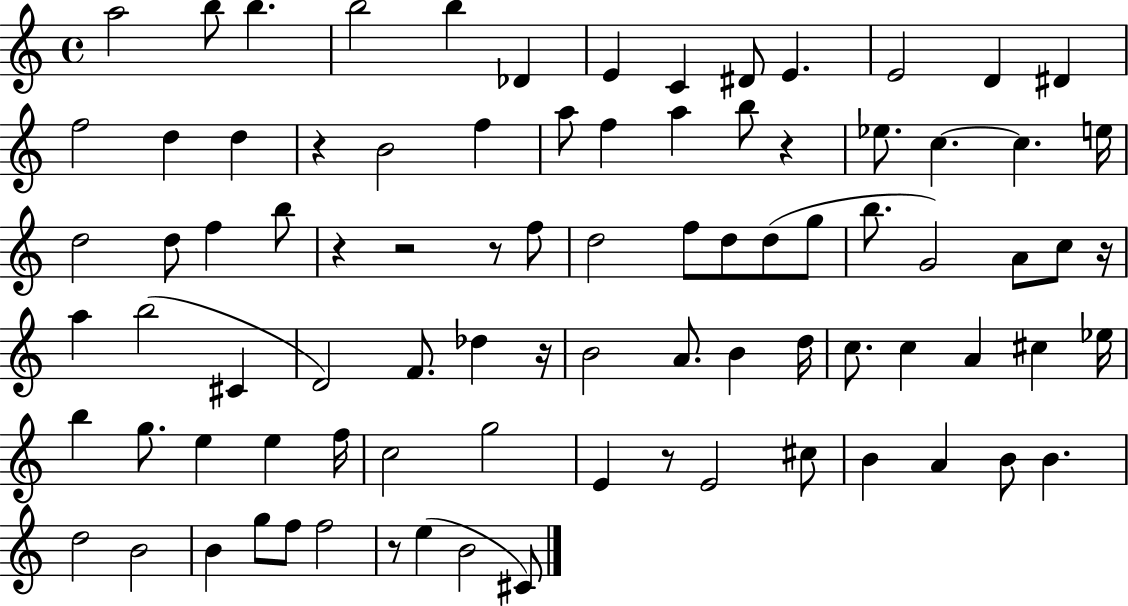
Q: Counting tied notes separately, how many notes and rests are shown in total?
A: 87